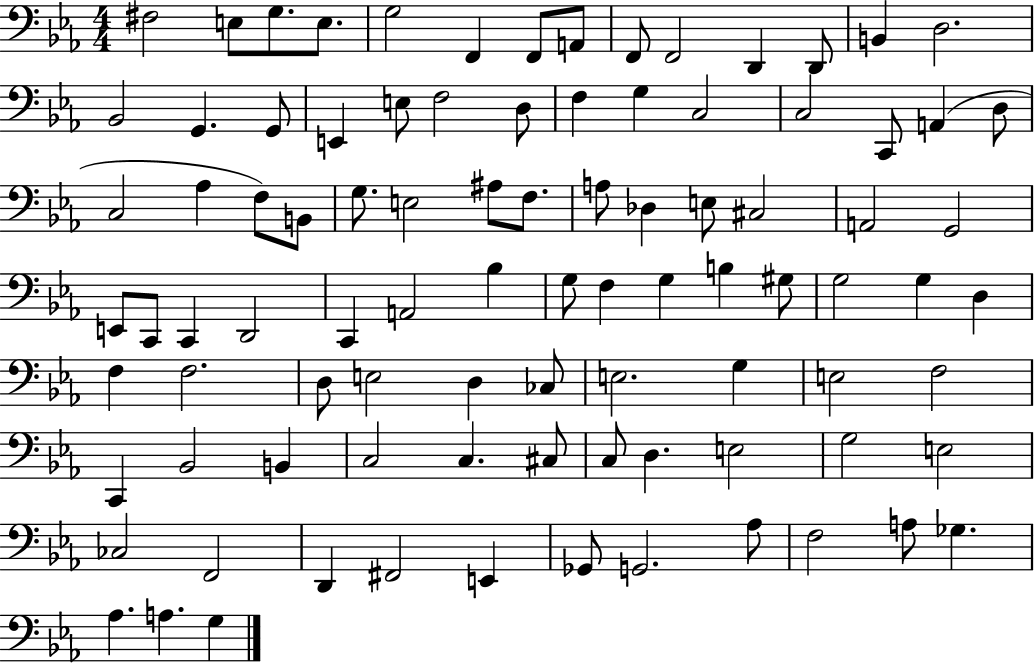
{
  \clef bass
  \numericTimeSignature
  \time 4/4
  \key ees \major
  fis2 e8 g8. e8. | g2 f,4 f,8 a,8 | f,8 f,2 d,4 d,8 | b,4 d2. | \break bes,2 g,4. g,8 | e,4 e8 f2 d8 | f4 g4 c2 | c2 c,8 a,4( d8 | \break c2 aes4 f8) b,8 | g8. e2 ais8 f8. | a8 des4 e8 cis2 | a,2 g,2 | \break e,8 c,8 c,4 d,2 | c,4 a,2 bes4 | g8 f4 g4 b4 gis8 | g2 g4 d4 | \break f4 f2. | d8 e2 d4 ces8 | e2. g4 | e2 f2 | \break c,4 bes,2 b,4 | c2 c4. cis8 | c8 d4. e2 | g2 e2 | \break ces2 f,2 | d,4 fis,2 e,4 | ges,8 g,2. aes8 | f2 a8 ges4. | \break aes4. a4. g4 | \bar "|."
}